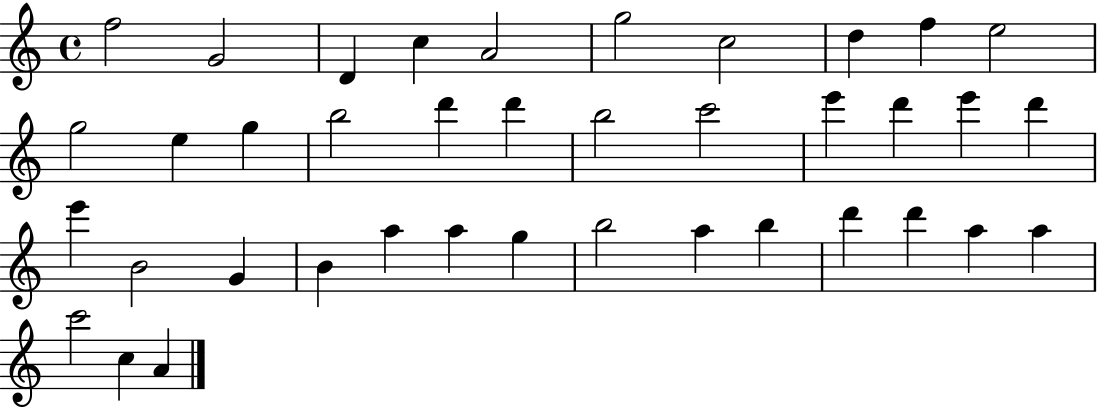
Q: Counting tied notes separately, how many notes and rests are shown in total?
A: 39